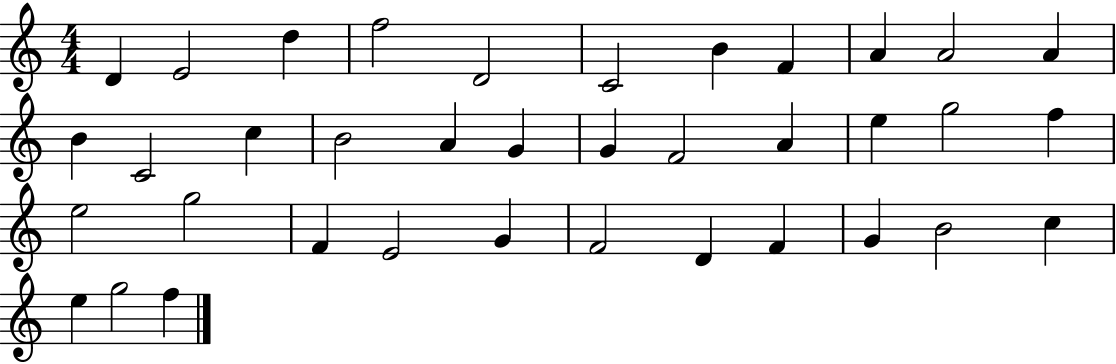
X:1
T:
M:4/4
L:1/8
K:C
D2 E4 d2 | f4 D4 | C4 B2 F2 | A2 A4 A2 |
B2 C4 c2 | B4 A2 G2 | G2 F4 A2 | e2 g4 f2 |
e4 g4 | F2 E4 G2 | F4 D2 F2 | G2 B4 c2 |
e2 g4 f2 |]